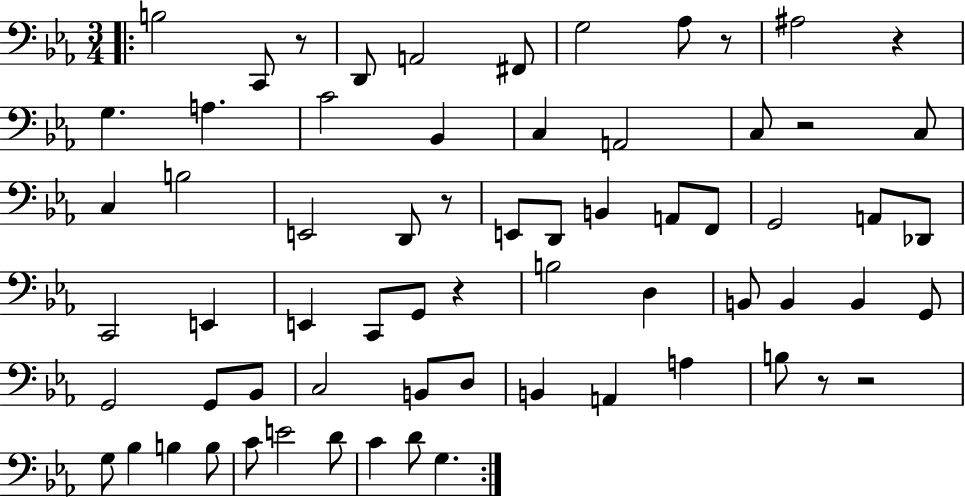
{
  \clef bass
  \numericTimeSignature
  \time 3/4
  \key ees \major
  \repeat volta 2 { \bar ".|:" b2 c,8 r8 | d,8 a,2 fis,8 | g2 aes8 r8 | ais2 r4 | \break g4. a4. | c'2 bes,4 | c4 a,2 | c8 r2 c8 | \break c4 b2 | e,2 d,8 r8 | e,8 d,8 b,4 a,8 f,8 | g,2 a,8 des,8 | \break c,2 e,4 | e,4 c,8 g,8 r4 | b2 d4 | b,8 b,4 b,4 g,8 | \break g,2 g,8 bes,8 | c2 b,8 d8 | b,4 a,4 a4 | b8 r8 r2 | \break g8 bes4 b4 b8 | c'8 e'2 d'8 | c'4 d'8 g4. | }
}